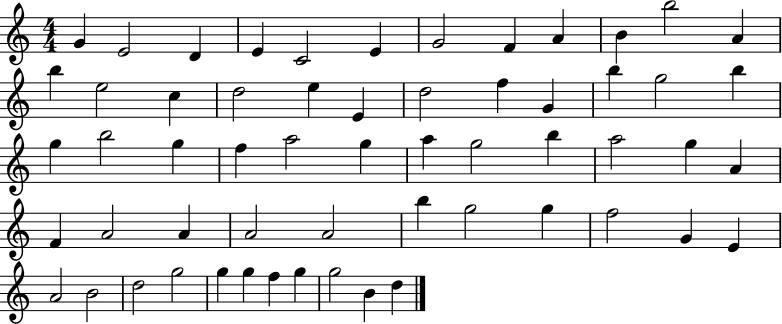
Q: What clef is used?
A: treble